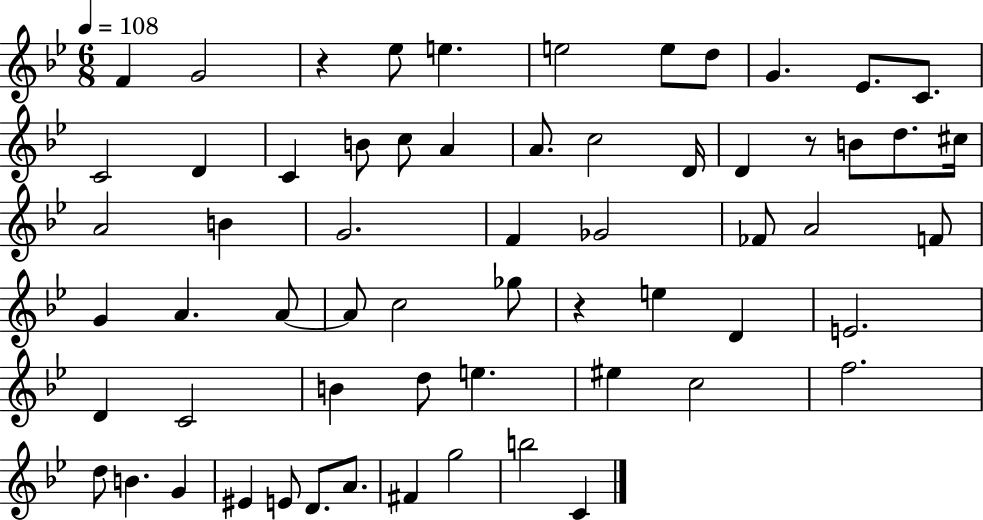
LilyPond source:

{
  \clef treble
  \numericTimeSignature
  \time 6/8
  \key bes \major
  \tempo 4 = 108
  f'4 g'2 | r4 ees''8 e''4. | e''2 e''8 d''8 | g'4. ees'8. c'8. | \break c'2 d'4 | c'4 b'8 c''8 a'4 | a'8. c''2 d'16 | d'4 r8 b'8 d''8. cis''16 | \break a'2 b'4 | g'2. | f'4 ges'2 | fes'8 a'2 f'8 | \break g'4 a'4. a'8~ | a'8 c''2 ges''8 | r4 e''4 d'4 | e'2. | \break d'4 c'2 | b'4 d''8 e''4. | eis''4 c''2 | f''2. | \break d''8 b'4. g'4 | eis'4 e'8 d'8. a'8. | fis'4 g''2 | b''2 c'4 | \break \bar "|."
}